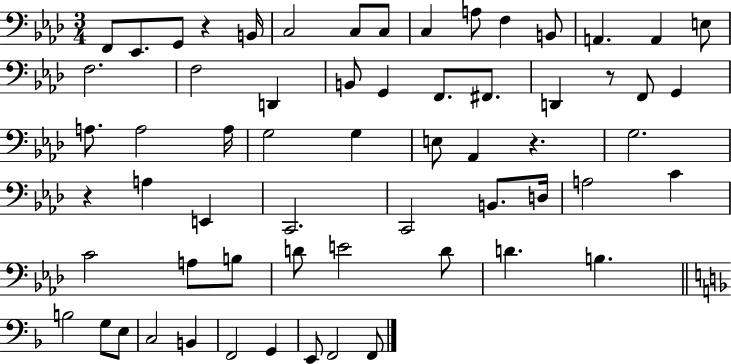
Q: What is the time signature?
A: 3/4